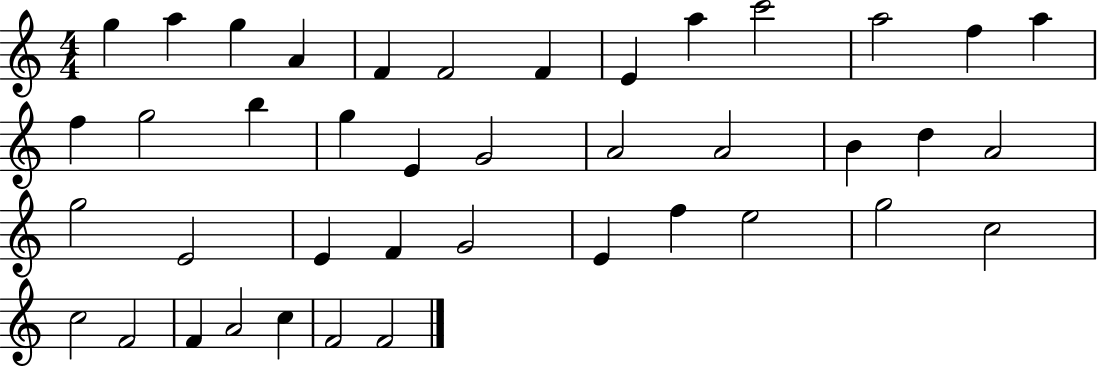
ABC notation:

X:1
T:
M:4/4
L:1/8
K:C
g2 a2 g2 A2 | F2 F4 F2 | E2 a2 c'4 | a4 f2 a2 |
f2 g4 b2 | g2 E2 G4 | A4 A4 | B2 d2 A4 |
g4 E4 | E2 F2 G4 | E2 f2 e4 | g4 c4 |
c4 F4 | F2 A4 c2 | F4 F4 |]